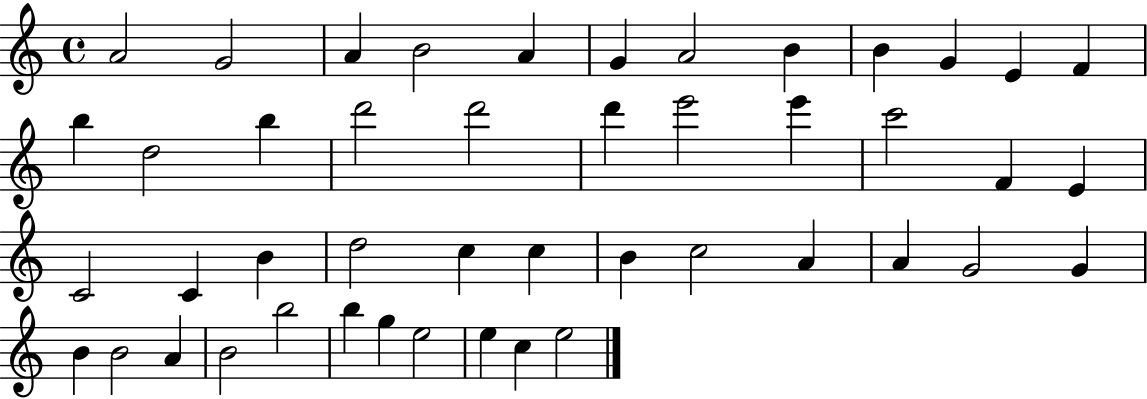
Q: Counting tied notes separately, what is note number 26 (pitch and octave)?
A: B4